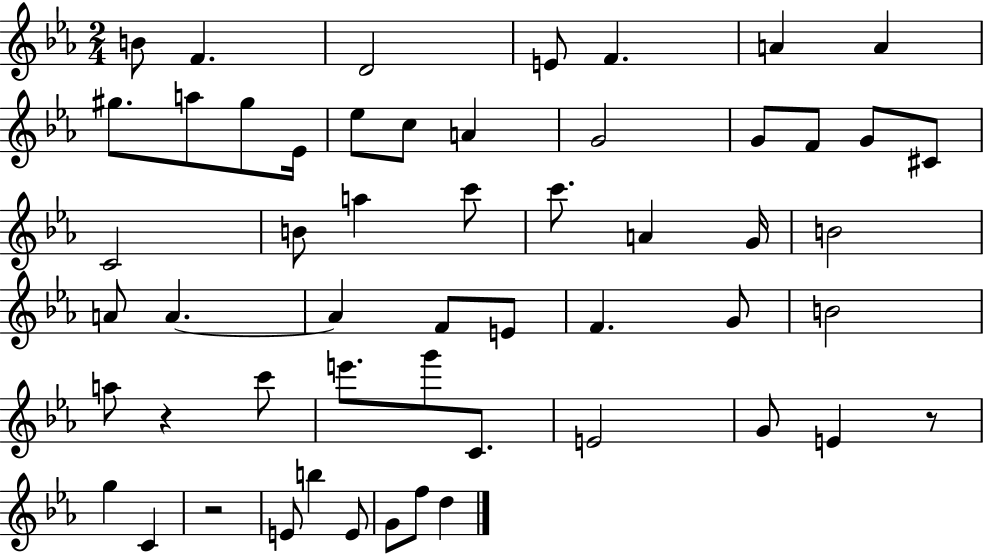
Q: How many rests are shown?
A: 3